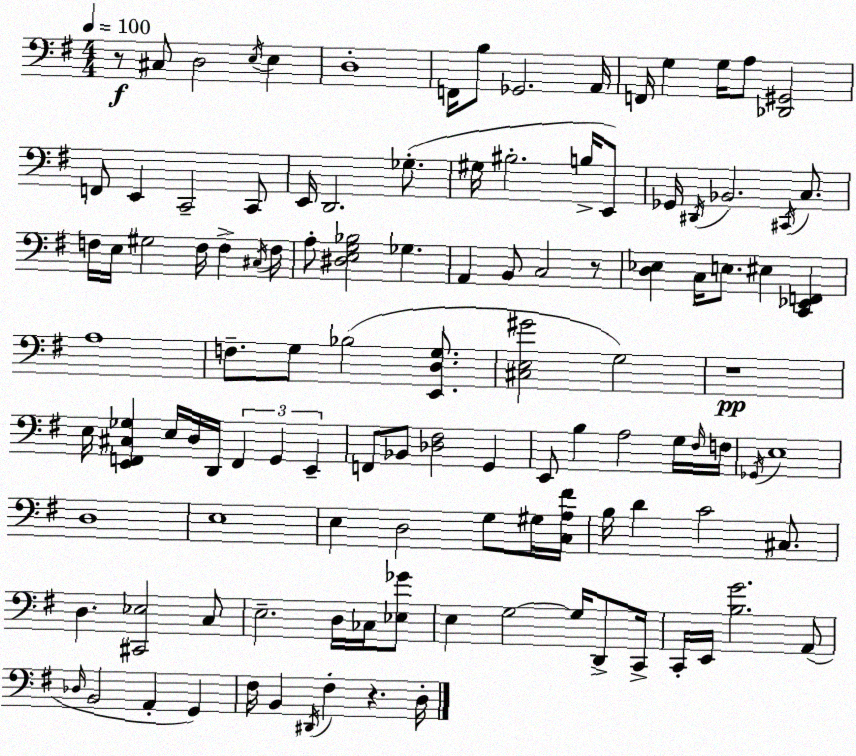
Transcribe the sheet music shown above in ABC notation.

X:1
T:
M:4/4
L:1/8
Q:1/4=100
K:Em clef=bass
!f!z ^C, D,4 {/E,/2} E,2 | .D,8 | =F,,/2 B, _G,,6 A,,/2 | =F,,/2 G,2 G,/2 A, [_D,,^G,,]4 |
=F,, E,,2 !tenuto!C,,4 C,, | E,,/2 D,,6 (._G,3/2 | ^G,/2 .^B,6 !accent!=B,/2 E,,) | _G,,/2 {/^D,,/2} _B,,6 {/^C,,/2} =C,3/2 |
=F,/2 E,/2 ^G,4 =F,/2 !accent!=F,2 {/^C,/2} =F,/2 | .A, [^D,E,G,_B,]4 _G,3 | A,,2 B,, C,4 z | [D,_E,]2 C,/2 =E,3/2 ^E,2 [C,,_E,,=F,,]2 |
A,8 | !tenuto!=F,3/2 G, (_B,4 [E,,D,G,]3/2 | [^C,E,^G]4 =G,4) | !pp!z8 |
E,/2 [E,,=F,,^C,_G,]2 E,/2 D,/2 D,,/2 (3=F,,2 =G,,2 !tenuto!E,,2 | =F,, _B,, [_D,^F,]4 G,,2 | E,, B,2 A,4 G,/2 {F,/2} =F,/2 | {/_G,,/2} E,8 |
D,8 | E,8 | E,2 D,4 G, ^G,/2 [C,A,F]/2 | B,/2 D2 C4 ^C,3/2 |
D,3 [^C,,_E,]4 =C, | !tenuto!E,6 D,/2 _C,/2 [_E,_G] | E,2 G,4- G,/2 !accent!D,, !accent!C,,/2 | .C,,/2 E,,/2 [B,G]6 (A,, |
{_D,/2} B,,4 .A,,2 G,,2) | F,/2 B,,2 {/^D,,/2} .F,2 z3 .=D,/2 |]